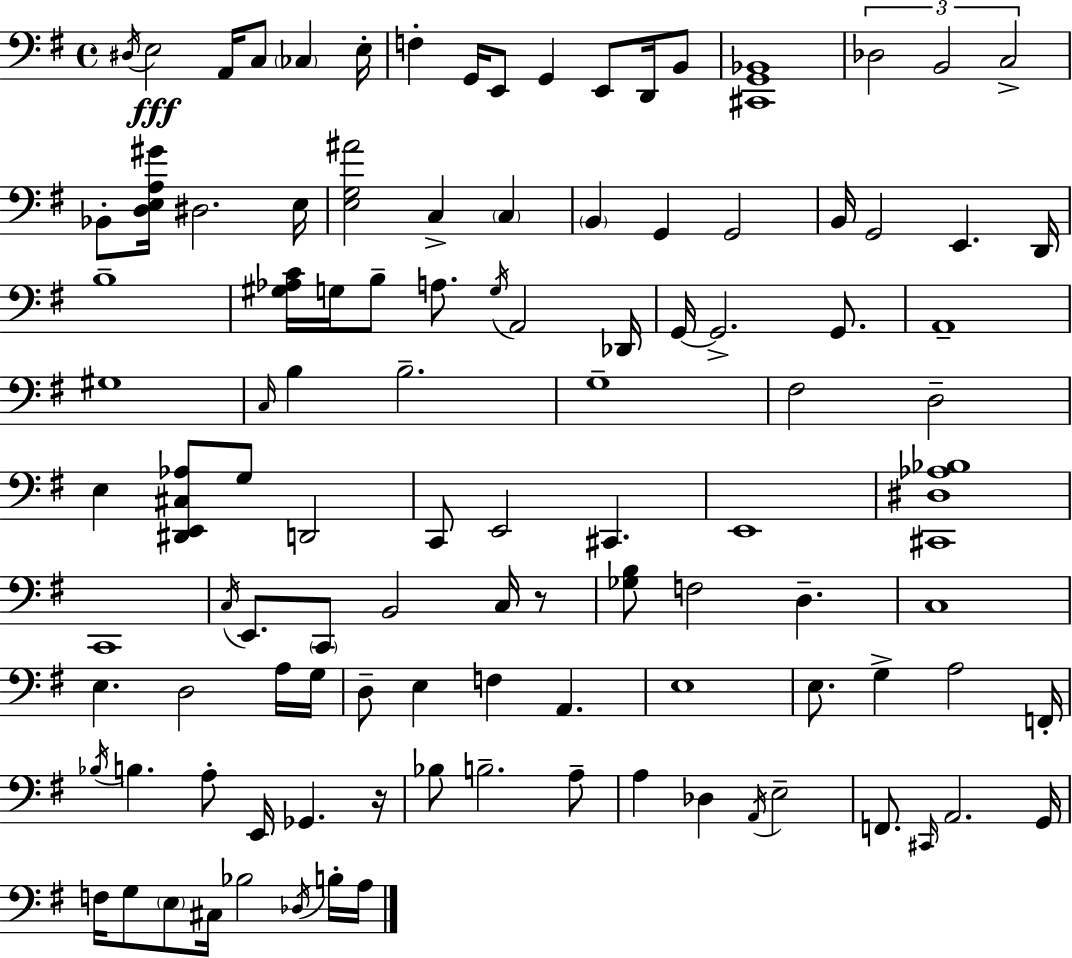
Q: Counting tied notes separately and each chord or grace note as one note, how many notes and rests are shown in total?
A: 108